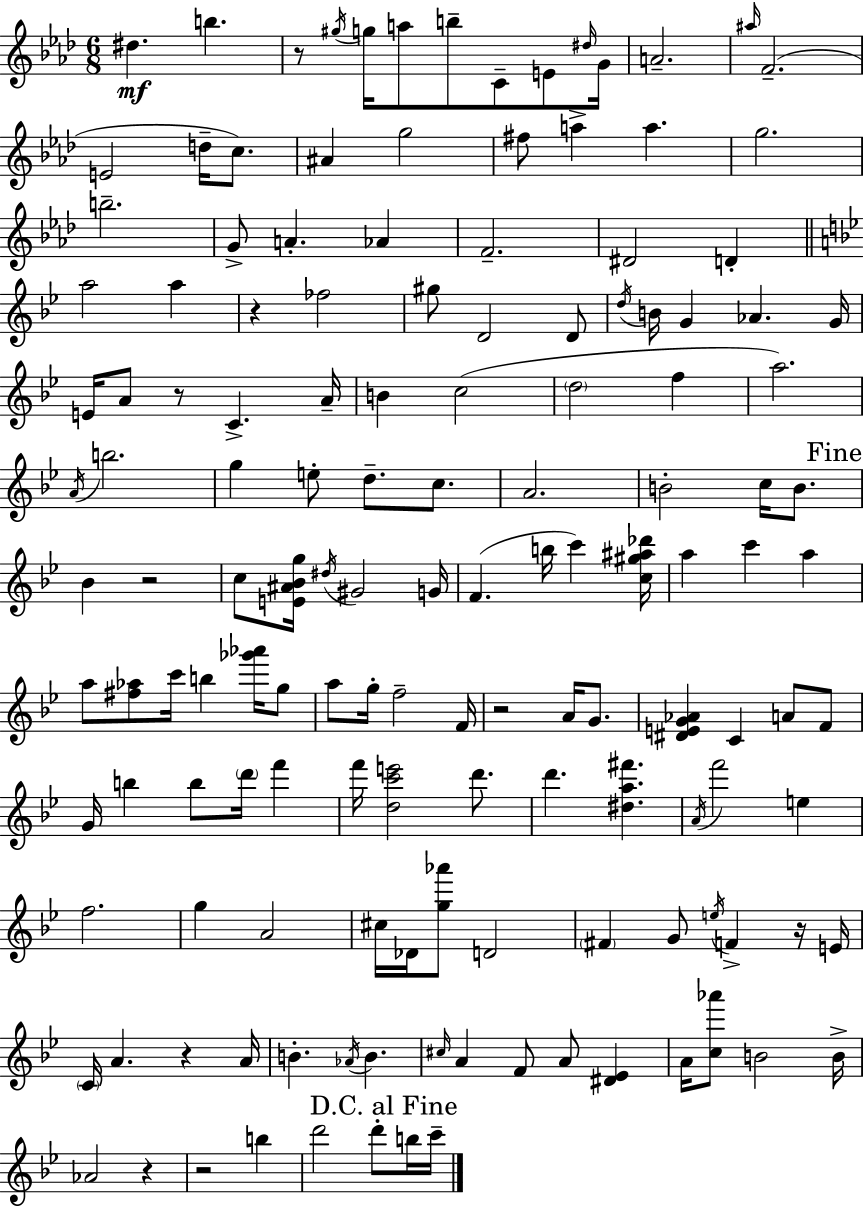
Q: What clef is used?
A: treble